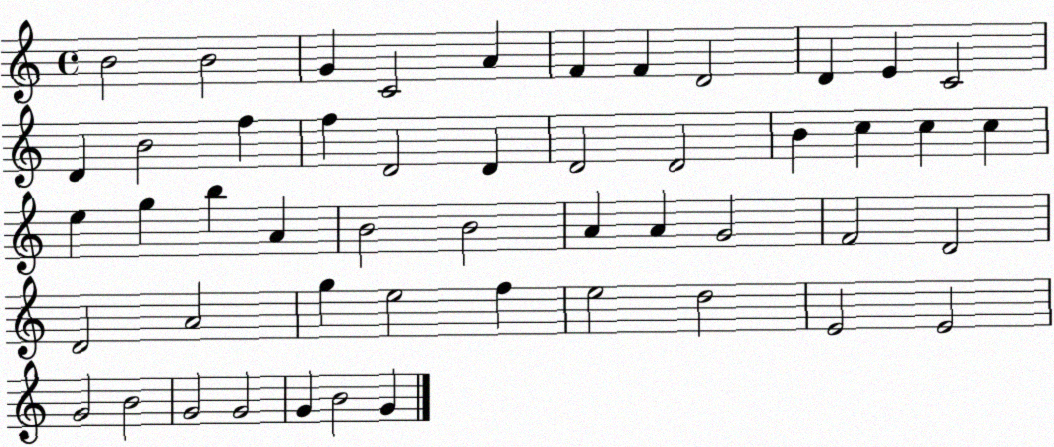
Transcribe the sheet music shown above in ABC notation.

X:1
T:
M:C
L:1/8
K:C
B4 B4 | G2 C4 A2 | F2 F2 D4 | D2 E2 C4 |
D2 B4 f2 | f2 D4 D2 | D4 D4 | B2 c2 c2 c2 |
e2 g2 b2 A2 | B4 B4 | A2 A2 G4 | F4 D4 |
D4 A4 | g2 e4 f2 | e4 d4 | E4 E4 |
G4 B4 | G4 G4 | G2 B4 G2 |]